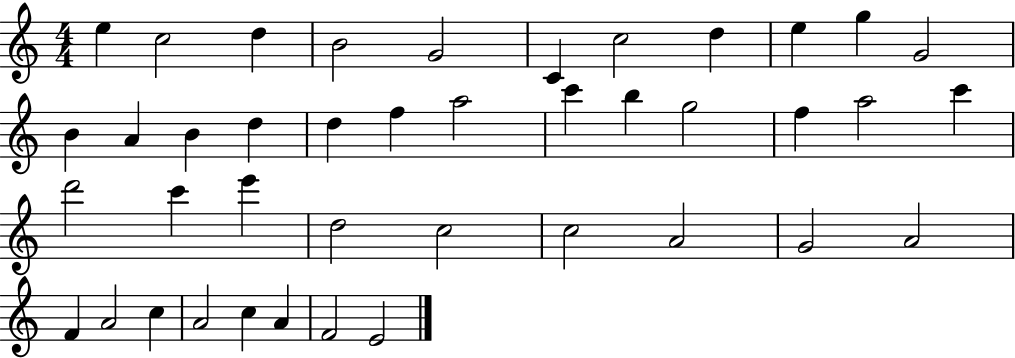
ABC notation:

X:1
T:
M:4/4
L:1/8
K:C
e2 c4 d2 | B4 G4 | C2 c4 d2 | e2 g2 G4 |
B2 A2 B2 d2 | d2 f2 a4 | c'2 b2 g4 | f2 a4 c'2 |
d'4 c'2 e'2 | d4 c4 | c4 A4 | G4 A4 |
F2 A4 c2 | A4 c2 A2 | F4 E4 |]